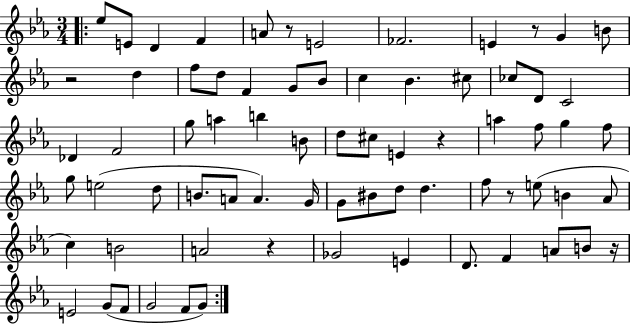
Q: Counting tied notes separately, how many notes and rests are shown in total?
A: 72